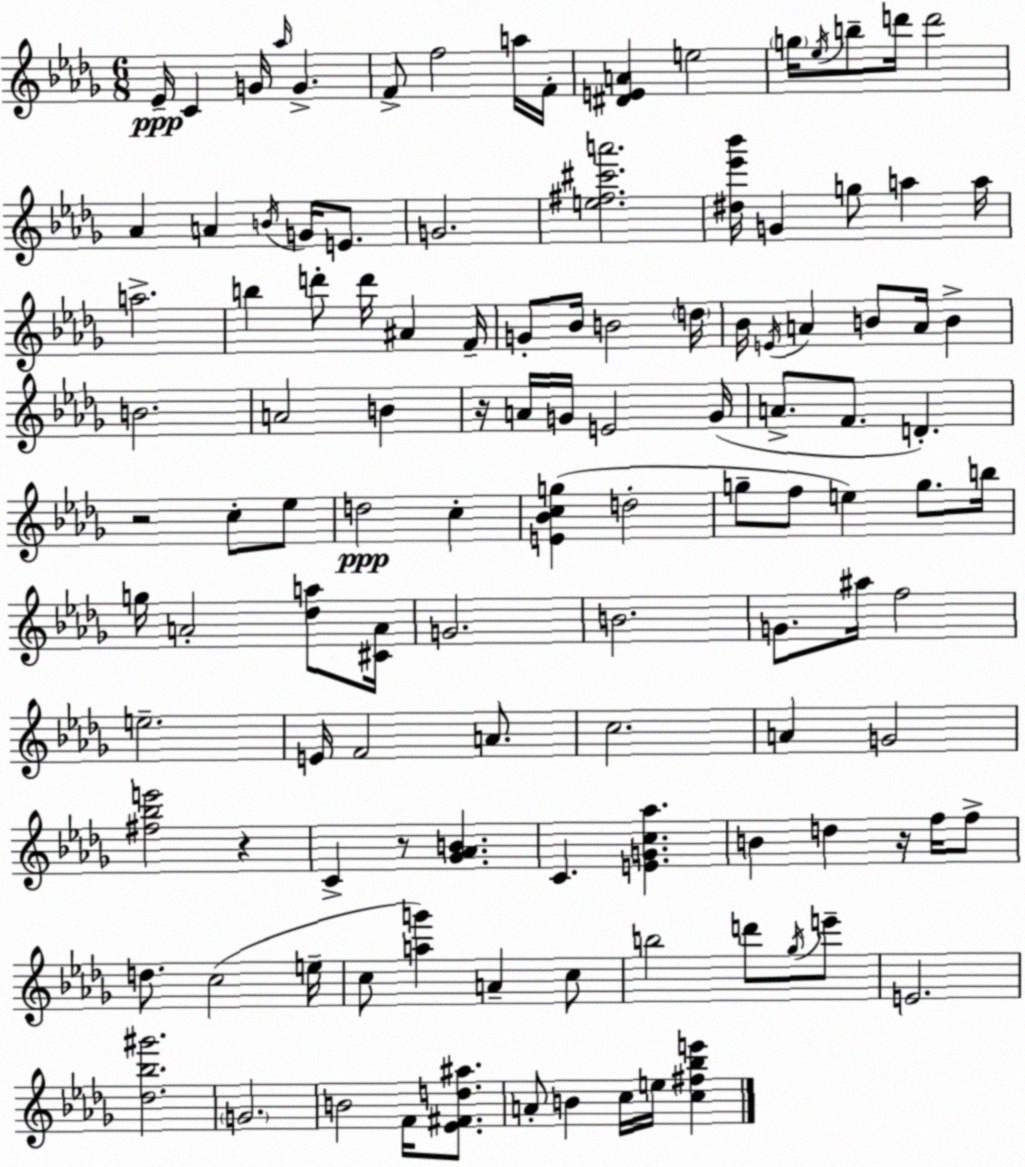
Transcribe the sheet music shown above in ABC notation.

X:1
T:
M:6/8
L:1/8
K:Bbm
!ppp!!tenuto!E/2 C2 =G/2 {a/2} !accent!=G3 | !accent!F f4 =a/2 .F/2 | [^D=E=A]2 =e4 | =g/2 {/e/2} !tenuto!=b =d'/2 =d'4 |
A2 =A2 {/=B/2} =G/2 =E3/2 | =G6 | [=e^f^c'=a']6 | [^de'b']/2 =G2 =g =a2 =a/2 |
!accent!=a6 | =b2 .=d' =d'/2 ^A2 !tenuto!F/2 | .=G B/2 =B4 =d/2 | B/2 {/=E/2} =A2 =B =A/2 !accent!=B2 |
=B6 | =A4 =B2 | z/2 =A/2 =G/2 =E4 (=G/2 | !accent!=A3/2 F3/2 .=D3) |
z4 .c e | !ppp!=d4 .c2 | ([=EBc=g]2 .=d4 | !tenuto!=g f =e2) =g3/2 =b/2 |
=g/2 .=A4 [d=a] [^C=A]/2 | =G6 | =B6 | =G3/2 ^a/2 f4 |
!tenuto!=e6 | =E/2 F4 =A3/2 | c6 | =A2 =G4 |
[^fb=e']4 z2 | !accent!C2 z [GA=B]3 | C3 [=E=Gca]3 | =B2 =d2 z/2 f/2 !accent!f |
=d3/2 (c4 !tenuto!=e/2 | c [=a=g']2) !tenuto!=A2 c | =b4 =d' {/g/2} !tenuto!=e' | =E6 |
[db^g']6 | =G6 | =B4 F/2 [E^F=d^a]3/2 | .=A =B2 c/2 =e/2 [c^f_b=e']2 |]